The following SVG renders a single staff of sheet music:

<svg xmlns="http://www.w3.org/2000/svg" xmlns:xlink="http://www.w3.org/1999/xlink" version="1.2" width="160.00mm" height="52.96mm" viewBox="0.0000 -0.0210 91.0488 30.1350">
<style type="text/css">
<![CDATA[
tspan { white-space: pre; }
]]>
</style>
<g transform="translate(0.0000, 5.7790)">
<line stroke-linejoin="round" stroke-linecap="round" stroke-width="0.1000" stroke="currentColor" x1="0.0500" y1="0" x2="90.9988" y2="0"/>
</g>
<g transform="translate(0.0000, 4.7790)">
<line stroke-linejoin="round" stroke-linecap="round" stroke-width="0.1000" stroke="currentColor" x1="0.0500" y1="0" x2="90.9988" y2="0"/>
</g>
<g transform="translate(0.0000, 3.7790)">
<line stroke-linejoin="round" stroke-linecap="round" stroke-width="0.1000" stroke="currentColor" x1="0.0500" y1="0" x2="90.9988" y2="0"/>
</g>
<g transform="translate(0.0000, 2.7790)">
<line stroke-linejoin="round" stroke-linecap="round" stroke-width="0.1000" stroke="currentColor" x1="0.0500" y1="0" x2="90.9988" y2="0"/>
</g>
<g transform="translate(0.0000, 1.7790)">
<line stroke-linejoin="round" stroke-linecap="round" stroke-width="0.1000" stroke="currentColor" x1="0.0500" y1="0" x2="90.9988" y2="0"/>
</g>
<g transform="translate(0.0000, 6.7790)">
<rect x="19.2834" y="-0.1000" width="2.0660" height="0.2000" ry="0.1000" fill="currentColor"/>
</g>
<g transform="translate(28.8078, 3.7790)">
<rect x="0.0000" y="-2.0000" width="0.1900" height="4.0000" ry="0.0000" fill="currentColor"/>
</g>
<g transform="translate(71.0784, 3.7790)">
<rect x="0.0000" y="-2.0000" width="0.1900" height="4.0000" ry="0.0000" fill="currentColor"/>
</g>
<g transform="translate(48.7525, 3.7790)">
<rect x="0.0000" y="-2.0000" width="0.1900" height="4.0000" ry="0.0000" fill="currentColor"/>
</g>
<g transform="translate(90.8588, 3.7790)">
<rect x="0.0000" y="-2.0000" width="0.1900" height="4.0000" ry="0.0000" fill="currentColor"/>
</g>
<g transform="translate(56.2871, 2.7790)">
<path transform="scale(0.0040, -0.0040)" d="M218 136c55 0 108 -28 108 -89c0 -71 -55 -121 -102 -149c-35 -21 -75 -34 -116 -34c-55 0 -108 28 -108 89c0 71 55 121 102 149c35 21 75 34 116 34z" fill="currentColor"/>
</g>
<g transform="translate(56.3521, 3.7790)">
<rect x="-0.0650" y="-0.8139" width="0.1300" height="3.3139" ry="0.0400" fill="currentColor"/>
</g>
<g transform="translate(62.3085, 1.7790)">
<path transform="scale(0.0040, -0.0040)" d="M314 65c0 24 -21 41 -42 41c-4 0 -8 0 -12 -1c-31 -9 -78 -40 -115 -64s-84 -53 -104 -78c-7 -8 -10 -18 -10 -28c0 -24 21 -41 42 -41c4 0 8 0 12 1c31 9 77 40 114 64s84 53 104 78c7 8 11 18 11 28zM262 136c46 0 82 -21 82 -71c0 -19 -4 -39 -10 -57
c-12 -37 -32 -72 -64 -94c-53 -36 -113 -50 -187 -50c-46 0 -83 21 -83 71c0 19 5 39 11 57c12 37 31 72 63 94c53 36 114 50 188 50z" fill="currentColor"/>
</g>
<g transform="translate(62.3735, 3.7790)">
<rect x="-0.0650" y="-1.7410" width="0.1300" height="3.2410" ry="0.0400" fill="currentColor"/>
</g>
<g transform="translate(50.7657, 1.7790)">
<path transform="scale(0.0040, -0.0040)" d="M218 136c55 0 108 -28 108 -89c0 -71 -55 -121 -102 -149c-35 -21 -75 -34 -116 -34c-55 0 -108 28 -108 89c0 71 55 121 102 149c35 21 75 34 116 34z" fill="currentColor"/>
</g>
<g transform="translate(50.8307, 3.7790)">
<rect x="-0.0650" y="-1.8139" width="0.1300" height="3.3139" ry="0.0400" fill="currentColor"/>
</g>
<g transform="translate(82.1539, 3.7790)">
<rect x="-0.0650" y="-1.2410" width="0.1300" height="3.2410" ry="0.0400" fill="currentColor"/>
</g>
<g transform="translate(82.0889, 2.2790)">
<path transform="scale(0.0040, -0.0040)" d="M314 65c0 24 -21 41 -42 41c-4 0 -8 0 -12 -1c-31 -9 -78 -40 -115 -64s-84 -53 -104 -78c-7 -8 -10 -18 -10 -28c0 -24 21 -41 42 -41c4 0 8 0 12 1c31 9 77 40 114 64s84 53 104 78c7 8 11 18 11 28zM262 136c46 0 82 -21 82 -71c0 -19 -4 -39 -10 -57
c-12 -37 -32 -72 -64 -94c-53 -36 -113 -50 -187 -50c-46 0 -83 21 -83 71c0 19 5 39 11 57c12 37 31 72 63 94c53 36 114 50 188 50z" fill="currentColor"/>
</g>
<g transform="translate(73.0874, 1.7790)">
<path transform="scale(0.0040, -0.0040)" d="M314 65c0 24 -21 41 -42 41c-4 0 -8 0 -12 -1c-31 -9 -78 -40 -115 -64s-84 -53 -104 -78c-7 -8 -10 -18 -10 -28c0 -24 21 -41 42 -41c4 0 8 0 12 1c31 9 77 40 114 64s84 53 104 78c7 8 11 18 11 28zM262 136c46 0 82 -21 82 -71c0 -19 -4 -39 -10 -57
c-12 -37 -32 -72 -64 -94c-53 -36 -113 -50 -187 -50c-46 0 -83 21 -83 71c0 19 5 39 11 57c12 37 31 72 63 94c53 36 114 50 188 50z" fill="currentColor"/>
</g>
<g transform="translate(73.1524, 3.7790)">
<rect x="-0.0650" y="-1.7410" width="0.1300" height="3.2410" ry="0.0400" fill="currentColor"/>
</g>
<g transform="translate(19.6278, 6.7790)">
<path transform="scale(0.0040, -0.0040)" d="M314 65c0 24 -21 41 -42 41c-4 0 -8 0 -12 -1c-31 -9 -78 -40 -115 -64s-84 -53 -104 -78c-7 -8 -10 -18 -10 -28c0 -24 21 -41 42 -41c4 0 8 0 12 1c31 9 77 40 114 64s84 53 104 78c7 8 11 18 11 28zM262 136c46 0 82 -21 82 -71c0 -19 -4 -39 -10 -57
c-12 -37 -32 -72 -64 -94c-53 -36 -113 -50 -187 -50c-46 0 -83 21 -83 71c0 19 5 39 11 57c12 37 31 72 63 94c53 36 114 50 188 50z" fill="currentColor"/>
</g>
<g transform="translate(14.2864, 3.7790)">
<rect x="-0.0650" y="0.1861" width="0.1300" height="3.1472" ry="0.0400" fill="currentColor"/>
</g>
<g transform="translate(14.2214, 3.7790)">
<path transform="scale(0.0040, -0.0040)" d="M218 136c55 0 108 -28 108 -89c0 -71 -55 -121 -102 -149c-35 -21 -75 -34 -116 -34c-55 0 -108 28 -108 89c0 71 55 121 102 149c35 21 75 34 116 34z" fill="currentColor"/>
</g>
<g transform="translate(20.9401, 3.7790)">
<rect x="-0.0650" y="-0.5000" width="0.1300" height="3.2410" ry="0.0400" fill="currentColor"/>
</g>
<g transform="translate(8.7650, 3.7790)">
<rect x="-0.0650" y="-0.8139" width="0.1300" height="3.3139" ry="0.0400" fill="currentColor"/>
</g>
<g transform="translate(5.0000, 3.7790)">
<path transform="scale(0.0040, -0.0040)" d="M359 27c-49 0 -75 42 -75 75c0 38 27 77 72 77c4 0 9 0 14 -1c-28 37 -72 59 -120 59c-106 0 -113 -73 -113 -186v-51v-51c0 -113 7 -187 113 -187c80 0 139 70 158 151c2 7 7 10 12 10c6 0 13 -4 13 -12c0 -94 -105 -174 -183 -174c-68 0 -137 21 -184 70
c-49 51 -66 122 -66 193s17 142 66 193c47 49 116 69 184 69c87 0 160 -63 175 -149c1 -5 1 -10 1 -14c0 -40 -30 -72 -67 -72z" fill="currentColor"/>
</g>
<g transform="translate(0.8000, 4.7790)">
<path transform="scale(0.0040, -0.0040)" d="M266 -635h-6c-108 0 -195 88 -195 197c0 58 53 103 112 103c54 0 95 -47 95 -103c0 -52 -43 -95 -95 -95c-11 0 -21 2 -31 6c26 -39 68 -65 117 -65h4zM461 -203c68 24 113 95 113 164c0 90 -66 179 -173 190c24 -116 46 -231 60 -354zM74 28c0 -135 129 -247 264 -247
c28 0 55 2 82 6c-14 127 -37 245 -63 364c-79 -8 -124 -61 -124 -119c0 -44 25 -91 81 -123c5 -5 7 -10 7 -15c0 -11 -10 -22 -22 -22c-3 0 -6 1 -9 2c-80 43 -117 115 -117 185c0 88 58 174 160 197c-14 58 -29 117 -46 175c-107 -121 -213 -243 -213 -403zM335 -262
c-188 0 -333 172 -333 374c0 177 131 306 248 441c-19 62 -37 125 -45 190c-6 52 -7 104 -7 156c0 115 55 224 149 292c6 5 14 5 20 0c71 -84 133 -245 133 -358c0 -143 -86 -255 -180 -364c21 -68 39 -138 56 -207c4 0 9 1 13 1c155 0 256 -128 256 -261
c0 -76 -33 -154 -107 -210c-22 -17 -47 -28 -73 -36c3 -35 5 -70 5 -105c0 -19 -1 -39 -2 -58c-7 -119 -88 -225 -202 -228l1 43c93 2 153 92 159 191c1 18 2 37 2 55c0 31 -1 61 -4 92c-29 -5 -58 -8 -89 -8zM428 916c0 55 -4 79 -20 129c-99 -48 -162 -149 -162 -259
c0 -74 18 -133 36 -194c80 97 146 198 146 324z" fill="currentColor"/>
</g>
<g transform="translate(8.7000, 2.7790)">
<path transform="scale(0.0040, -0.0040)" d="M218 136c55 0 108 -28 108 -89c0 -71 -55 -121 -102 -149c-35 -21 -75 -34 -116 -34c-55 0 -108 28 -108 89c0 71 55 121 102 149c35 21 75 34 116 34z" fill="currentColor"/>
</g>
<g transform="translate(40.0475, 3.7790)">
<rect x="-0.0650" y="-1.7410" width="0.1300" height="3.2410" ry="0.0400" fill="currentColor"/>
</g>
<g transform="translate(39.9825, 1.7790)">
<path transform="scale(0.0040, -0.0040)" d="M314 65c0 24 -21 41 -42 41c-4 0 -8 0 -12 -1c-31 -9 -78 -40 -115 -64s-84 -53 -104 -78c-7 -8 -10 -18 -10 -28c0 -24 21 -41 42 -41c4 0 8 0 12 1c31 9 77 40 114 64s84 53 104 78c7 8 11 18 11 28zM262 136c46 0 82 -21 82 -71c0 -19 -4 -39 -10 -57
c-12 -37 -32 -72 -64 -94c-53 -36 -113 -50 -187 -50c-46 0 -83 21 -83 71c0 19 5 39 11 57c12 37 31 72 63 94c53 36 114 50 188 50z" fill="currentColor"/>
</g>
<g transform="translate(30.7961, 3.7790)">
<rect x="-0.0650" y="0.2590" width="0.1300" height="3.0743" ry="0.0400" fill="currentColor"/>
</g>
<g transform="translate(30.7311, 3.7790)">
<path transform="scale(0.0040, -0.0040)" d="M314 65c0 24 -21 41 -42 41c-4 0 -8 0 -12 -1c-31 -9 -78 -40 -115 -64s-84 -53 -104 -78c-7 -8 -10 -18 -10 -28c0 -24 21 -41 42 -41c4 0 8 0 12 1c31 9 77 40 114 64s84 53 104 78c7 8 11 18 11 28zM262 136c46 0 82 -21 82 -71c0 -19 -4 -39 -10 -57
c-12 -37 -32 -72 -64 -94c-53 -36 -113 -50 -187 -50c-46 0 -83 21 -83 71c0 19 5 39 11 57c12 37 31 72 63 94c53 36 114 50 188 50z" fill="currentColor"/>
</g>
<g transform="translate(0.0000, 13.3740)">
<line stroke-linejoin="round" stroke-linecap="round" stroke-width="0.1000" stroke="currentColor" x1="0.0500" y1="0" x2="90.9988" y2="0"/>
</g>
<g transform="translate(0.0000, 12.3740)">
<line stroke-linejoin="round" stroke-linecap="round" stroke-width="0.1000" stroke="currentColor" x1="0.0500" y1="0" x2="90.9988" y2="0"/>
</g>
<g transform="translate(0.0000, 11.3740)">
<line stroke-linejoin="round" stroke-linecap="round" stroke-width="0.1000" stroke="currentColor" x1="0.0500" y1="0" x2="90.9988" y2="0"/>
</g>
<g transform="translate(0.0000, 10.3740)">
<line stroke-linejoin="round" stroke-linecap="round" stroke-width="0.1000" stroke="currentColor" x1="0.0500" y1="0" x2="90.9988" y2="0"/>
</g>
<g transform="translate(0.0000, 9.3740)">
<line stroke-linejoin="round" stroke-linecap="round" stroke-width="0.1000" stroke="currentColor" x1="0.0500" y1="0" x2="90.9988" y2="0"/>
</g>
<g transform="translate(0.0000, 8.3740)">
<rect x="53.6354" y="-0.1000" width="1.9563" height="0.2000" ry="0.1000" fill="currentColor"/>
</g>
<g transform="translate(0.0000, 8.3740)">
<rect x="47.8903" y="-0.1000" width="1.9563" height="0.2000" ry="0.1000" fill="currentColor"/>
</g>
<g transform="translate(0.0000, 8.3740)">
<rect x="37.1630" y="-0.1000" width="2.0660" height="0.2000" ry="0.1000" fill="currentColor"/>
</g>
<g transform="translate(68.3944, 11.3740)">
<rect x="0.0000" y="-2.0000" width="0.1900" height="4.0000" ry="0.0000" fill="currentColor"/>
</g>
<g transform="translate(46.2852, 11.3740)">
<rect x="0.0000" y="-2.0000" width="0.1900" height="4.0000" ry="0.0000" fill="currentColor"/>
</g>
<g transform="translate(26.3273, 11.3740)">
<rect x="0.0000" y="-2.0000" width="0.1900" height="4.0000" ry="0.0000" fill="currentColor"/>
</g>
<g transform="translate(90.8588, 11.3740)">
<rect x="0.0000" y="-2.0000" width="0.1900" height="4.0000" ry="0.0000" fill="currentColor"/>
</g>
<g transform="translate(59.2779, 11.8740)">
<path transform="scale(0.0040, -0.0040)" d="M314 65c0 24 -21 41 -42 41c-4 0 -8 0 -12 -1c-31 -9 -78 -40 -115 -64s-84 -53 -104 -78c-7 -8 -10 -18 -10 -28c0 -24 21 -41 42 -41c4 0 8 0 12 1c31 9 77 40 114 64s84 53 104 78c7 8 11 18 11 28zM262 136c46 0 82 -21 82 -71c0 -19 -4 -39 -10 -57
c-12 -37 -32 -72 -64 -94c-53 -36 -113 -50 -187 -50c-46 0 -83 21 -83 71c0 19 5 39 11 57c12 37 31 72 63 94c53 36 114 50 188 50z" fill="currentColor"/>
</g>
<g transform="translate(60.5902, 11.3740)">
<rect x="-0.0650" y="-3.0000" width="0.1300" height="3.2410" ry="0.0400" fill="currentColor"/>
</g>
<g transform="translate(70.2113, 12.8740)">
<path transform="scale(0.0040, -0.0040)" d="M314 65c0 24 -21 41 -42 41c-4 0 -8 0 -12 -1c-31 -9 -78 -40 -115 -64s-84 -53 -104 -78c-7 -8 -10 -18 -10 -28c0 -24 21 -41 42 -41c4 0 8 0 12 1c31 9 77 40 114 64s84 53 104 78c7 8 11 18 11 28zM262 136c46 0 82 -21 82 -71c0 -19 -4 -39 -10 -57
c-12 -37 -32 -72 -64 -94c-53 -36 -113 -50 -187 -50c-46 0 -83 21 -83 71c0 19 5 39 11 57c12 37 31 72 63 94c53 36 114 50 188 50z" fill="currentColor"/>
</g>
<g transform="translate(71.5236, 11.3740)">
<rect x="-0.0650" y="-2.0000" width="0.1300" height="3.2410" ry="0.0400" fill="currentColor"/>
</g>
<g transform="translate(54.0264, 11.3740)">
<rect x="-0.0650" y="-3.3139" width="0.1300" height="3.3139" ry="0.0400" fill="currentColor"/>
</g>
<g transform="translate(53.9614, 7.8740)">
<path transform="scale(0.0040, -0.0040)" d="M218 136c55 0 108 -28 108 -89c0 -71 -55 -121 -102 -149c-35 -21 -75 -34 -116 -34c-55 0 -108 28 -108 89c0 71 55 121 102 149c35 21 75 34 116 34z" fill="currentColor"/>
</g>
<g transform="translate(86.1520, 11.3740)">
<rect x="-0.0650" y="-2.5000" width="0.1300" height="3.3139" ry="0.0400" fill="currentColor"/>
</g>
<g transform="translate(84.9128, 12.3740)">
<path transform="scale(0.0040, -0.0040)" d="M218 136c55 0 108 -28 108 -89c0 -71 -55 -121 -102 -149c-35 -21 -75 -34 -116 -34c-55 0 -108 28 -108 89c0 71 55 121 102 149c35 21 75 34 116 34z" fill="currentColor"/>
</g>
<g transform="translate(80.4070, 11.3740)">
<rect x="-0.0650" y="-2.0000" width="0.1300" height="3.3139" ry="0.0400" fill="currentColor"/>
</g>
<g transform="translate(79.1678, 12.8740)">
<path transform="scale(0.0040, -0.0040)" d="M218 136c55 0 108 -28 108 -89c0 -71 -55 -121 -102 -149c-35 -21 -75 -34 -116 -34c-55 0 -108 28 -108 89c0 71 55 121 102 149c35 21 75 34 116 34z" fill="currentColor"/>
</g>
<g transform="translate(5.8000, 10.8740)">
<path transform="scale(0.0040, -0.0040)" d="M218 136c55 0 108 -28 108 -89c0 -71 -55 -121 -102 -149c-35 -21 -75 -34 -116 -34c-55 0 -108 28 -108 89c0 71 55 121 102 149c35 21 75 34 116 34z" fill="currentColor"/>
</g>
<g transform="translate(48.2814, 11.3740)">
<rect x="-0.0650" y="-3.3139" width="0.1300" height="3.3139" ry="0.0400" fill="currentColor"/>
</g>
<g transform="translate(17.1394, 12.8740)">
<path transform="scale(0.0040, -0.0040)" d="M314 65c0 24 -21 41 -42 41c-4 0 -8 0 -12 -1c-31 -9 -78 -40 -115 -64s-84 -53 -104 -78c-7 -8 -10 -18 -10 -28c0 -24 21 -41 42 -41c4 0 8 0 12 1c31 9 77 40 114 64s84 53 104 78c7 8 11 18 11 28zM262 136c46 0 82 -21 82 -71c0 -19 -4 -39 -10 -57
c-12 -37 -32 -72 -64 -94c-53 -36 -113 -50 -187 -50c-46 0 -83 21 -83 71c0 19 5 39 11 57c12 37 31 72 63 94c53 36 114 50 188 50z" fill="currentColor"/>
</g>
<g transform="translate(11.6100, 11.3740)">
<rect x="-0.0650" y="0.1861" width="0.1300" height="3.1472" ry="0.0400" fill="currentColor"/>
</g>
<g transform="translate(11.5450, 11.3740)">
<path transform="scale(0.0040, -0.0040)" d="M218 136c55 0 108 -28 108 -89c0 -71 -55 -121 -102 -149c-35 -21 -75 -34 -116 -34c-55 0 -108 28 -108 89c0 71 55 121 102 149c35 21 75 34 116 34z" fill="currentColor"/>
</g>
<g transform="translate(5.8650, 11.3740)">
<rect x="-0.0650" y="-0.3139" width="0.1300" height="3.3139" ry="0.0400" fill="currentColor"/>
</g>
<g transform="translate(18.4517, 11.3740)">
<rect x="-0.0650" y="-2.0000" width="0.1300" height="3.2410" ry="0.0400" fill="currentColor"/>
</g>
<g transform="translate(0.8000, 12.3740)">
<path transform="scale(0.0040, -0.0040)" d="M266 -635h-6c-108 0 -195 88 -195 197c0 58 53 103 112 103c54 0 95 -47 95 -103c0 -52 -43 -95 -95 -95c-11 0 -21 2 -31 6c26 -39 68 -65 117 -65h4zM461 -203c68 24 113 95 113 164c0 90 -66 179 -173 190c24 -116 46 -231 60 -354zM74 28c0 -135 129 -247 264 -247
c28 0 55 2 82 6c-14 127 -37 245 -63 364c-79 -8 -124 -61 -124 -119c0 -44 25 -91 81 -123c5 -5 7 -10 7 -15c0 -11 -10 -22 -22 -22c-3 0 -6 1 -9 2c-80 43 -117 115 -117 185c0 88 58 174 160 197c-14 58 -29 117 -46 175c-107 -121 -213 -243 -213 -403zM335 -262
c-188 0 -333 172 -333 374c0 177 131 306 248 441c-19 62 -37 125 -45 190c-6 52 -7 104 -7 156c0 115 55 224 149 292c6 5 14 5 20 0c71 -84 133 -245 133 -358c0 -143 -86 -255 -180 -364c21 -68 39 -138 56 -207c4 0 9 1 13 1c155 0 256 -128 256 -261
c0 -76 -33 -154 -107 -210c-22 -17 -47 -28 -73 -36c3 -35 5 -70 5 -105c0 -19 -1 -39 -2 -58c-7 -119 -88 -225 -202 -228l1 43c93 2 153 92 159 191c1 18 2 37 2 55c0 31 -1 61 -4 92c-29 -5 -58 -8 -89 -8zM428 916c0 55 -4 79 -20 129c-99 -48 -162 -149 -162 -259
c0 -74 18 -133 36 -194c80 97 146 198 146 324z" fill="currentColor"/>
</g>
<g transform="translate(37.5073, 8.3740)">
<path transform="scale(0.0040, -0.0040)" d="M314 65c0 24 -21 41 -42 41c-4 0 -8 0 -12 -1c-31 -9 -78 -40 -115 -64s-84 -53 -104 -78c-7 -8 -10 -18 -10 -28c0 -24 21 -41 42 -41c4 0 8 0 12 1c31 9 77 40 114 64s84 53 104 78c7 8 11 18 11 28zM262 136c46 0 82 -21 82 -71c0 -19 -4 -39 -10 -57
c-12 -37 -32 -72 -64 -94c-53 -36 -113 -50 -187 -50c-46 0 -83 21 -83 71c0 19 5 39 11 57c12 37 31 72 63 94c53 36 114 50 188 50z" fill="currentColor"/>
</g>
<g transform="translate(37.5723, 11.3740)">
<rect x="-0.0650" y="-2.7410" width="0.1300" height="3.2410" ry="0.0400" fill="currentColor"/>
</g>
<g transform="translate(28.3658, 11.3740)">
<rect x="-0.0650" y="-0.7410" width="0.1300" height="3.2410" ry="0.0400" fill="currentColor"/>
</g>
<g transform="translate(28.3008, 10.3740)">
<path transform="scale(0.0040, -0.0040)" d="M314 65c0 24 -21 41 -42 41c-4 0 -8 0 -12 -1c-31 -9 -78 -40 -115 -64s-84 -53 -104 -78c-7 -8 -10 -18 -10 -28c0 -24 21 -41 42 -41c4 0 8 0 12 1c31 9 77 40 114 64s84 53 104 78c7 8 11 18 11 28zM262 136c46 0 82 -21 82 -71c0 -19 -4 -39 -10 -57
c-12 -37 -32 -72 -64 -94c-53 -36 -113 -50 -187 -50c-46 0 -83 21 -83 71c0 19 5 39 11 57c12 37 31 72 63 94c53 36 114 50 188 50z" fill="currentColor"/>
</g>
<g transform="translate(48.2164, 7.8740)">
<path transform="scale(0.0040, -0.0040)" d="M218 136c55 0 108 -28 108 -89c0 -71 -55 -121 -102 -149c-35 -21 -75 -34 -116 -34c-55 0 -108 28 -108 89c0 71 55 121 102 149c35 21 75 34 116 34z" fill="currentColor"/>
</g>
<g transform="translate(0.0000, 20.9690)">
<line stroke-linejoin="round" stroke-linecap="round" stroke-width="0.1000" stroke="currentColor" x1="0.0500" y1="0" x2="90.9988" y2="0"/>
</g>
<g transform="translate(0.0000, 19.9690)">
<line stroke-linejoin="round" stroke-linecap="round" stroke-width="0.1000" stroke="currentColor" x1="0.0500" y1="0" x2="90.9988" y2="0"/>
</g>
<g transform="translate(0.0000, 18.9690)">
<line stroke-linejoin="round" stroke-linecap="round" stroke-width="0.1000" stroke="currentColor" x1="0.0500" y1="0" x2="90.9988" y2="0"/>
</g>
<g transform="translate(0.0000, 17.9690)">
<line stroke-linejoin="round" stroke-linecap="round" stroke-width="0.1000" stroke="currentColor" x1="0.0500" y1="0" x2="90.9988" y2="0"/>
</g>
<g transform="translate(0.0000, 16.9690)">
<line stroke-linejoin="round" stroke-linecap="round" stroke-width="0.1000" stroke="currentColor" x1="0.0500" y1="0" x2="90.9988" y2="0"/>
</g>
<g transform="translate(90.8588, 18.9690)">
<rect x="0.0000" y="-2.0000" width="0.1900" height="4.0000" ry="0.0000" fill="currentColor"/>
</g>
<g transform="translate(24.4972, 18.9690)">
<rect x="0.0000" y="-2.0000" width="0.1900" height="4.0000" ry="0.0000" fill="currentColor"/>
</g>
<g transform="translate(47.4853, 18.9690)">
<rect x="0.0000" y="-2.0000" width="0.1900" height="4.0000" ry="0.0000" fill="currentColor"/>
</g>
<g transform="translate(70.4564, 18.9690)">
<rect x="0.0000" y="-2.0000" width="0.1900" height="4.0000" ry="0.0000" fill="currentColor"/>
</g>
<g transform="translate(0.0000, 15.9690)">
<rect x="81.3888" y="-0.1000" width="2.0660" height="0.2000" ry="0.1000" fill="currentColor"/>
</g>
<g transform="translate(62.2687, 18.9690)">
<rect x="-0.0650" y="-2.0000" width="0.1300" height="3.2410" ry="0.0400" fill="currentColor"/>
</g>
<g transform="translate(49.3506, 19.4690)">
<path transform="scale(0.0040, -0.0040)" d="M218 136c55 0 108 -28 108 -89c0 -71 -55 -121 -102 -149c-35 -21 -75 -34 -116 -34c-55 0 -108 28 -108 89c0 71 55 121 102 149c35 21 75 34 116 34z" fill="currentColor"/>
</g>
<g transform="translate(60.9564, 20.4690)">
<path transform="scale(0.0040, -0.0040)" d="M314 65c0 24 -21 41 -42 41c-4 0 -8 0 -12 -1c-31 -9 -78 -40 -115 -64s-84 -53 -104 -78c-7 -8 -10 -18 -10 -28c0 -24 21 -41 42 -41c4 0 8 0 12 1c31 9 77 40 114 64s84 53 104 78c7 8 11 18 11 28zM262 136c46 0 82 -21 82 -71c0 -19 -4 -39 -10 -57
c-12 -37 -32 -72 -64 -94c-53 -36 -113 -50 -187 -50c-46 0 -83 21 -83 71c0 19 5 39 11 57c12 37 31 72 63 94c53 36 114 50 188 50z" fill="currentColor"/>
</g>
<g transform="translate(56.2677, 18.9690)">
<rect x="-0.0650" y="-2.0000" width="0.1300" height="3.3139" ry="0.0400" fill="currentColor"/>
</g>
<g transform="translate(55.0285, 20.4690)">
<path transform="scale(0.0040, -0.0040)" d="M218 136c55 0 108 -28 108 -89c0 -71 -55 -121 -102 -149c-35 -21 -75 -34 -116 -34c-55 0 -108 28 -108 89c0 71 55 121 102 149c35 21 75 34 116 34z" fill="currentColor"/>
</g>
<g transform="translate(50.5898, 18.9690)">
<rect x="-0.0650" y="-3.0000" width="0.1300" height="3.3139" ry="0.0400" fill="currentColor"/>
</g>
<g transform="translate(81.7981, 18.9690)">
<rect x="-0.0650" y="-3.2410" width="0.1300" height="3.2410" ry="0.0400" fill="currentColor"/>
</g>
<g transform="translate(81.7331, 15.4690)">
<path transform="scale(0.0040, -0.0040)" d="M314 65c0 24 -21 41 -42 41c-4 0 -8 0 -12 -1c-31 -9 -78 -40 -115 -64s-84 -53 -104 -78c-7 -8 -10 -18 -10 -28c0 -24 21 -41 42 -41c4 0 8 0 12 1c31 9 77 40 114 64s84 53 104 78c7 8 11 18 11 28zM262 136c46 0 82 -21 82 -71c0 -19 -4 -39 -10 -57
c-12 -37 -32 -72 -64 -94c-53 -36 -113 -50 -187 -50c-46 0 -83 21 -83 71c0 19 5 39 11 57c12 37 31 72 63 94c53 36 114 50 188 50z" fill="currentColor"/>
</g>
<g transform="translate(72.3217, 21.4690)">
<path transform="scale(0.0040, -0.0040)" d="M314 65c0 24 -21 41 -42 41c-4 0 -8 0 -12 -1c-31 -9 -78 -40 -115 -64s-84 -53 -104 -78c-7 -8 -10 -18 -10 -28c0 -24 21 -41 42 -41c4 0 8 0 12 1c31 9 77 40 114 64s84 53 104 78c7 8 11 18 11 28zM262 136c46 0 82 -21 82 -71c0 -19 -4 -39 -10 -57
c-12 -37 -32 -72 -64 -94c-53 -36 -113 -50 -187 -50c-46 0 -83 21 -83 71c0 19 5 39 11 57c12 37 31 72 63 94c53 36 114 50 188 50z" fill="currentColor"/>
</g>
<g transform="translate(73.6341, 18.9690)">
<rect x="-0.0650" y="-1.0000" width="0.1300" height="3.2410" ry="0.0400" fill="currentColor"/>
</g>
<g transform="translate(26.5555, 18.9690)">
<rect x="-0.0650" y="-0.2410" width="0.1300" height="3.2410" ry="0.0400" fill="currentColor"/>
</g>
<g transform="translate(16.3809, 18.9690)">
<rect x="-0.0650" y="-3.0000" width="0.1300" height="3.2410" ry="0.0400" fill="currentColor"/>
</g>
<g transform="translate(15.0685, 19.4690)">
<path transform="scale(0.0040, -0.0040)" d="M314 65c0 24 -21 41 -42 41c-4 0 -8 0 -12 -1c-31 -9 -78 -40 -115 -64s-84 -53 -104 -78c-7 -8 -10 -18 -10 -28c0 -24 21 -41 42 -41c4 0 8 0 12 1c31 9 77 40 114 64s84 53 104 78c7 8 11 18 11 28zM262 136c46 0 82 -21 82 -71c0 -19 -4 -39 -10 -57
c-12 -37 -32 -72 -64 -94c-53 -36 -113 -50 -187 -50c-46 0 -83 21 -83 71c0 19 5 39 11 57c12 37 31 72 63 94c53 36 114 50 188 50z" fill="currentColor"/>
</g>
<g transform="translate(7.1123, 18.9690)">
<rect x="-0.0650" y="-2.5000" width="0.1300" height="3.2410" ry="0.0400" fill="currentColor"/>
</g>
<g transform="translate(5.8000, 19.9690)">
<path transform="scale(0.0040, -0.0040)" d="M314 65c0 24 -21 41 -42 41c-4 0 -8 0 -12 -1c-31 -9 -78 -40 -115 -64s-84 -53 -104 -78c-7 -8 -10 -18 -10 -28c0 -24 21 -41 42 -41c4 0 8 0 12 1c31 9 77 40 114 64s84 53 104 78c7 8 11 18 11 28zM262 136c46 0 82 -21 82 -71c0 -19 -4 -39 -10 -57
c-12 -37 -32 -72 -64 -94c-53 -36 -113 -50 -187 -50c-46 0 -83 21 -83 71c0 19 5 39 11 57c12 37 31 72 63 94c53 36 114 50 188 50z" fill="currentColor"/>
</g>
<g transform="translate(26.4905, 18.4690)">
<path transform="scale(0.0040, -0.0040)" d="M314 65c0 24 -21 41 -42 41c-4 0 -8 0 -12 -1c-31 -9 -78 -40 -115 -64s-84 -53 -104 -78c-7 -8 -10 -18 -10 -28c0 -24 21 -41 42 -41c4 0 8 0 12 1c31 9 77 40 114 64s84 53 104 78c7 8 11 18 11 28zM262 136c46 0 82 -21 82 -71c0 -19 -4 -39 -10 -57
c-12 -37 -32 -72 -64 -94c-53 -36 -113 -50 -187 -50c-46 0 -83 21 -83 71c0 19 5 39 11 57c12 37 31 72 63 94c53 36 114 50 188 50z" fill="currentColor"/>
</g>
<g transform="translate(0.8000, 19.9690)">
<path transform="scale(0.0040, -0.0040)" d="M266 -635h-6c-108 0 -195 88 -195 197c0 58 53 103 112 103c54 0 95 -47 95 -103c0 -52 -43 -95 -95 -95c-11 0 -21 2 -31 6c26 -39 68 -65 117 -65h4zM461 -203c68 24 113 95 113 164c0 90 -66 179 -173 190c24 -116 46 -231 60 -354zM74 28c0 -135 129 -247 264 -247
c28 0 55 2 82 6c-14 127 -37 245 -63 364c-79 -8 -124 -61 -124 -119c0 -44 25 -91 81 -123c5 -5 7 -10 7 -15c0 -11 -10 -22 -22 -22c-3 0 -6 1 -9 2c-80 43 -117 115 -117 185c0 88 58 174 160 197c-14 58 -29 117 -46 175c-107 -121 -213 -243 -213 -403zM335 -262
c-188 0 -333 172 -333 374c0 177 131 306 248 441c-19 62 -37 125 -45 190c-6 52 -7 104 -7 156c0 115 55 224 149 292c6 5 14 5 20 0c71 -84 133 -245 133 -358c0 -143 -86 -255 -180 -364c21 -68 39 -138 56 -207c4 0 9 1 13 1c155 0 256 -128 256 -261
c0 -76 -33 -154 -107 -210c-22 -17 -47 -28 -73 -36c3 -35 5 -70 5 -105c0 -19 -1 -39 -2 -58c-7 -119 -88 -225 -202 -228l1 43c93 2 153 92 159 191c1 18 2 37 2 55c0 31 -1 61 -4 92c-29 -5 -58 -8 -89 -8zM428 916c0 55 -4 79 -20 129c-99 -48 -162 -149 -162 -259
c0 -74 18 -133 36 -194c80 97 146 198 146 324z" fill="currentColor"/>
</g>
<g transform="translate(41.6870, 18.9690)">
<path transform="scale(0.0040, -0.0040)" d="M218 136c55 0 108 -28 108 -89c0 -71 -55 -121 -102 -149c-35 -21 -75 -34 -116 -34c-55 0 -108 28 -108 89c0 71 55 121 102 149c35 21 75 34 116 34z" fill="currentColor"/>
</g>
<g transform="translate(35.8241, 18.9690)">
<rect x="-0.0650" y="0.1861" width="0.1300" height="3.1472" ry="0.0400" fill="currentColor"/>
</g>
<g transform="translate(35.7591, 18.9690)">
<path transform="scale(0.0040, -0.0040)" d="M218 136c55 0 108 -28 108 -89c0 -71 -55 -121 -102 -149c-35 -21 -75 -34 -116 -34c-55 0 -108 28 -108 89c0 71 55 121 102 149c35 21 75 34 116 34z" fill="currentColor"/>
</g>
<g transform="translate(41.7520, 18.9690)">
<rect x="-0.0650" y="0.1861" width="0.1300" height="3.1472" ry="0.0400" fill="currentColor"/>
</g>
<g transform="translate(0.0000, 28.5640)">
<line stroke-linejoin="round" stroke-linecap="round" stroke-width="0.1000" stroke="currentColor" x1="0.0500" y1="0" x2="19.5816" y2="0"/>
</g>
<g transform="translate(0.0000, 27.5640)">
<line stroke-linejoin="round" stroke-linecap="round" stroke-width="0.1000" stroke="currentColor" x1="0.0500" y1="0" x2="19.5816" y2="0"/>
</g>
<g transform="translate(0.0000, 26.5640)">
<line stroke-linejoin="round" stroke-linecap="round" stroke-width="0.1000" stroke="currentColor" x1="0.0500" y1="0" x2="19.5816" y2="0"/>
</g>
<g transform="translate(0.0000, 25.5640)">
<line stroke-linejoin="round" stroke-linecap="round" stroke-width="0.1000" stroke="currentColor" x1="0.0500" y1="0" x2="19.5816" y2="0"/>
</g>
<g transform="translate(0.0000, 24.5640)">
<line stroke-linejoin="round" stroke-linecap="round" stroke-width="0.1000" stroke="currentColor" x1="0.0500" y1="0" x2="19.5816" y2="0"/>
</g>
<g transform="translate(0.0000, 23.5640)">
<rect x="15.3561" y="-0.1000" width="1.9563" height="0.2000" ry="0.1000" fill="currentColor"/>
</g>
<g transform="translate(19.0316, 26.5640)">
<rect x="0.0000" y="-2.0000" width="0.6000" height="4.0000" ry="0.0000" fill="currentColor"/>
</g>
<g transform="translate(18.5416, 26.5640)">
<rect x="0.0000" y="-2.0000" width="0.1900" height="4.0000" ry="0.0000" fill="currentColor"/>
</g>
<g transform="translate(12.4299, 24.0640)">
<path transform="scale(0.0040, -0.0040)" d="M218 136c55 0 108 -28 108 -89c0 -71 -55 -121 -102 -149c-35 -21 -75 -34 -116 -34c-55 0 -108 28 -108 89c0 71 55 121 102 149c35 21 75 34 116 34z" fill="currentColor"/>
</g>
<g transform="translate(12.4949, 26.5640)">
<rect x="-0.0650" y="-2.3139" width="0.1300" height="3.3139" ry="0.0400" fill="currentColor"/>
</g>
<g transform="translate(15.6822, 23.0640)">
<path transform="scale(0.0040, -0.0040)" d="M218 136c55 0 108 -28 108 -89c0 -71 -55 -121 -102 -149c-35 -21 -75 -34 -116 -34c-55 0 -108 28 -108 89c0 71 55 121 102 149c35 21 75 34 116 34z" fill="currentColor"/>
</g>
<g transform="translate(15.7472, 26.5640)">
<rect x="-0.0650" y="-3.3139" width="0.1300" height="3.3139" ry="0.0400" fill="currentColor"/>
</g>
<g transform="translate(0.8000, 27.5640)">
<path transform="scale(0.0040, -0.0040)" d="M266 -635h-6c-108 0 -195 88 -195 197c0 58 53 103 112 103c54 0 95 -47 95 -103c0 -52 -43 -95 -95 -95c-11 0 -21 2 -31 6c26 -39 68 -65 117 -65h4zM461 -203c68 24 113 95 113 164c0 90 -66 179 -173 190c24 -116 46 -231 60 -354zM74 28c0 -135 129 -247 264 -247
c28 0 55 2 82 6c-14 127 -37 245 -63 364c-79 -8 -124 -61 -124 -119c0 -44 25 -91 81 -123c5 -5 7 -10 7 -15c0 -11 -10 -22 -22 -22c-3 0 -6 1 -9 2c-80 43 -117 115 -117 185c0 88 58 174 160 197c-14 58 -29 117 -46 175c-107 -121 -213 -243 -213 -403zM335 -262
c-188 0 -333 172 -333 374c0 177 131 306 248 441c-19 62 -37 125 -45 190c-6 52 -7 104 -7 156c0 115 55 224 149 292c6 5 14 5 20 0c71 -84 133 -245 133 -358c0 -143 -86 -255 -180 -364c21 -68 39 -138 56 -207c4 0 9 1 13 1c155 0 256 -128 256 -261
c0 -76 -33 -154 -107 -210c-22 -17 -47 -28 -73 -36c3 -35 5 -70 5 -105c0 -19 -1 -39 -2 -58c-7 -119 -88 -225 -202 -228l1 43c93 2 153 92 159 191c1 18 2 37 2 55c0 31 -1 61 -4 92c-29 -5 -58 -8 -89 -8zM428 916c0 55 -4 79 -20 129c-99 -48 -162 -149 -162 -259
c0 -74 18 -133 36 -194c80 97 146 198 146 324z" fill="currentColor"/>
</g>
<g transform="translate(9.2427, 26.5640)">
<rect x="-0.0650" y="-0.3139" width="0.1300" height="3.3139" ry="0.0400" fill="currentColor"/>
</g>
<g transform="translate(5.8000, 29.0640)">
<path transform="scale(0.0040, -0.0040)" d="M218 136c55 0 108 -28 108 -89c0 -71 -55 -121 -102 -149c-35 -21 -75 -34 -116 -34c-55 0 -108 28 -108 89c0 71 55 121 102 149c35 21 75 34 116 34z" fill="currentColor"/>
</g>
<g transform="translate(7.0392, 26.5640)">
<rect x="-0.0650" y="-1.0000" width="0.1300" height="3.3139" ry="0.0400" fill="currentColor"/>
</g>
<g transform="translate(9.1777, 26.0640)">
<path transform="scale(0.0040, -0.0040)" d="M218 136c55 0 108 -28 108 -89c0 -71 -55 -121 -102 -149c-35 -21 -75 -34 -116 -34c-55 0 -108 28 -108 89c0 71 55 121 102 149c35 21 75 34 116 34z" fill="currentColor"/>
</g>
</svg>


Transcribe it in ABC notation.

X:1
T:
M:C
L:1/8
K:C
d2 B2 C4 | B4 f4 | f2 d2 f4 | f4 e4 |
c2 B2 F4 | d4 a4 | b2 b2 A4 | F4 F2 G2 |
G4 A4 | c4 B2 B2 | A2 F2 F4 | D4 b4 |
D2 c2 g2 b2 |]